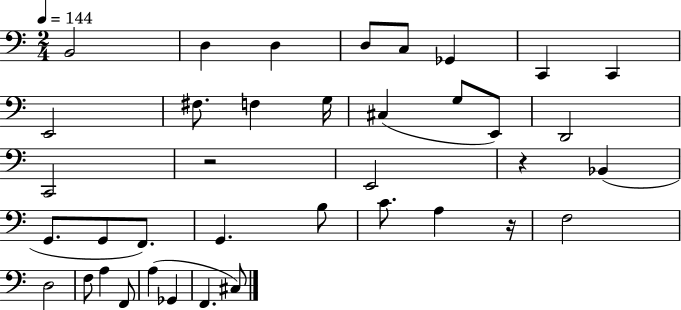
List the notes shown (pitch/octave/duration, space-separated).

B2/h D3/q D3/q D3/e C3/e Gb2/q C2/q C2/q E2/h F#3/e. F3/q G3/s C#3/q G3/e E2/e D2/h C2/h R/h E2/h R/q Bb2/q G2/e. G2/e F2/e. G2/q. B3/e C4/e. A3/q R/s F3/h D3/h F3/e A3/q F2/e A3/q Gb2/q F2/q. C#3/e